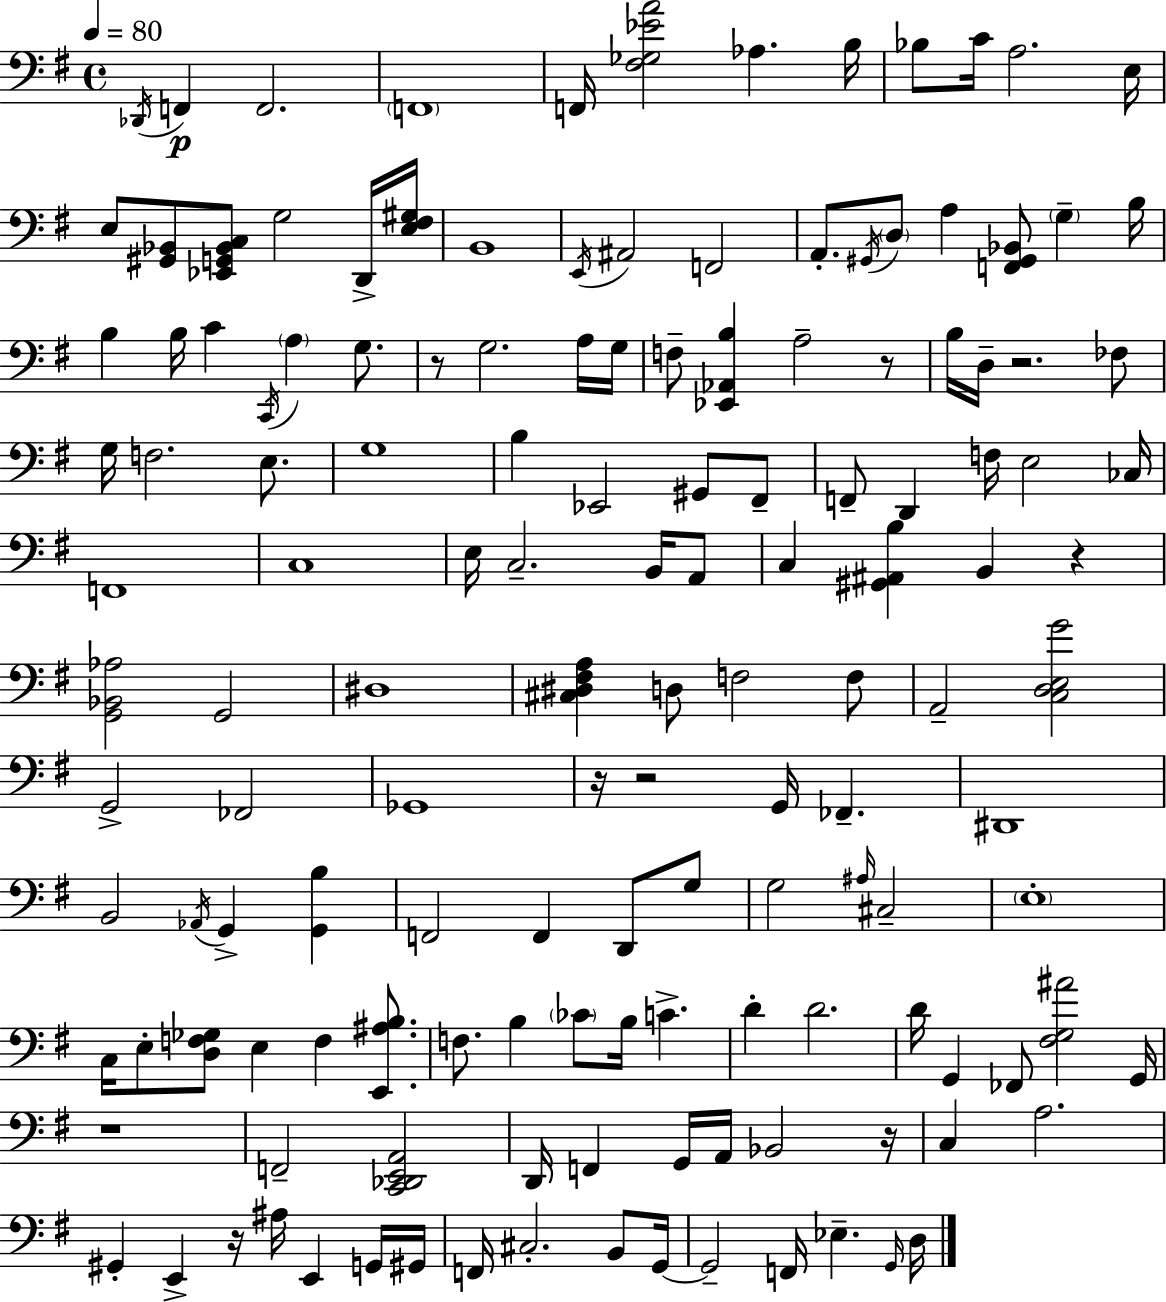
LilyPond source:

{
  \clef bass
  \time 4/4
  \defaultTimeSignature
  \key e \minor
  \tempo 4 = 80
  \acciaccatura { des,16 }\p f,4 f,2. | \parenthesize f,1 | f,16 <fis ges ees' a'>2 aes4. b16 | bes8 c'16 a2. e16 | \break e8 <gis, bes,>8 <ees, g, bes, c>8 g2 d,16-> <e fis gis>16 | b,1 | \acciaccatura { e,16 } ais,2 f,2 | a,8.-. \acciaccatura { gis,16 } \parenthesize d8 a4 <f, gis, bes,>8 \parenthesize g4-- b16 | \break b4 b16 c'4 \acciaccatura { c,16 } \parenthesize a4 g8. | r8 g2. a16 g16 | f8-- <ees, aes, b>4 a2-- r8 | b16 d16-- r2. fes8 | \break g16 f2. e8. | g1 | b4 ees,2 gis,8 fis,8-- | f,8-- d,4 f16 e2 ces16 | \break f,1 | c1 | e16 c2.-- b,16 a,8 | c4 <gis, ais, b>4 b,4 r4 | \break <g, bes, aes>2 g,2 | dis1 | <cis dis fis a>4 d8 f2 f8 | a,2-- <c d e g'>2 | \break g,2-> fes,2 | ges,1 | r16 r2 g,16 fes,4.-- | dis,1 | \break b,2 \acciaccatura { aes,16 } g,4-> <g, b>4 | f,2 f,4 d,8 g8 | g2 \grace { ais16 } cis2-- | \parenthesize e1-. | \break c16 e8-. <d f ges>8 e4 f4 <e, ais b>8. | f8. b4 \parenthesize ces'8 b16 c'4.-> | d'4-. d'2. | d'16 g,4 fes,8 <fis g ais'>2 g,16 | \break r1 | f,2-- <c, des, e, a,>2 | d,16 f,4 g,16 a,16 bes,2 r16 | c4 a2. | \break gis,4-. e,4-> r16 ais16 e,4 g,16 gis,16 | f,16 cis2.-. b,8 g,16~ | g,2-- f,16 ees4.-- \grace { g,16 } d16 | \bar "|."
}